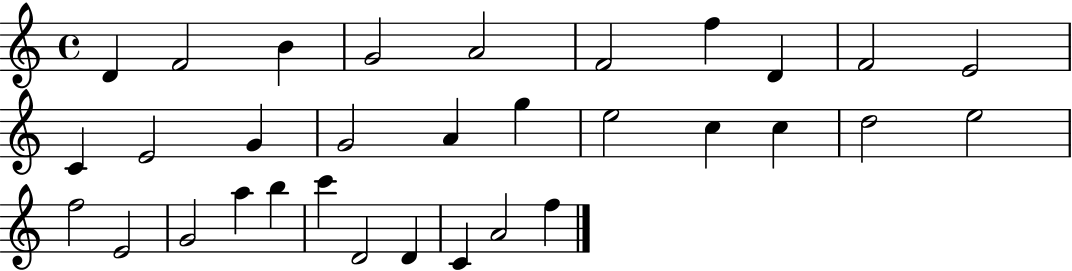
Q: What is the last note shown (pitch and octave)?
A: F5